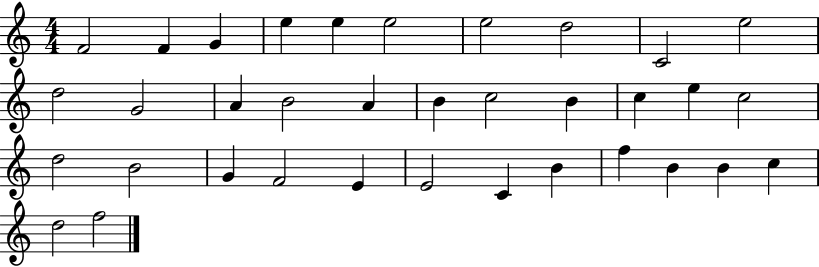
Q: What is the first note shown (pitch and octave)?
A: F4